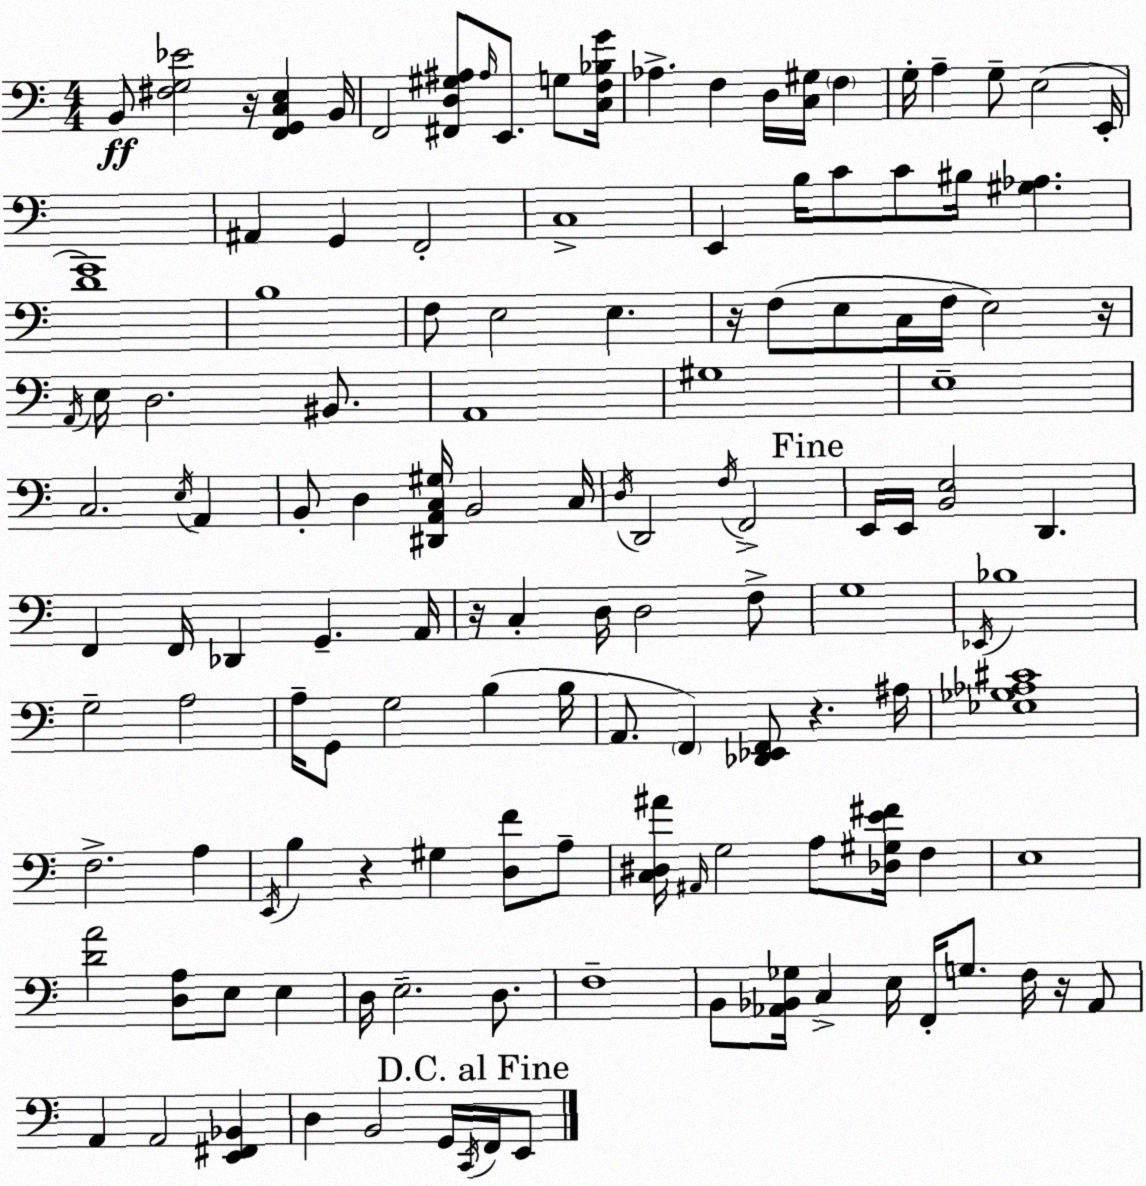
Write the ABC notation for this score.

X:1
T:
M:4/4
L:1/8
K:Am clef=bass
!ff!B,, [^F,G,_E]4 z/2 [=F,,G,,C,=E,]2 B,,/2 | F,,4 [^F,,D,^G,^A,] {^A,/2} E,,3/2 =G, [C,=F,_B,=G]/2 | !accent!_A,3 F,2 D,/2 [C,^G,]/2 F,2 | .G,/2 !tenuto!A,2 !tenuto!G, (E,4 .E,,/2 |
C,,8) | ^A,,2 G,,2 .F,,4 | !accent!C,8 | E,,2 B,/2 C C ^B,/2 [^G,_A,]3 |
D8 | B,8 | F, E,4 E,3 | z/2 (F, E, C,/2 F,/2 E,4) z/2 |
{/A,,/2} E,/2 D,6 ^B,,3/2 | A,,8 | ^G,8 | !tenuto!E,8 |
C,6 {/E,/2} A,,2 | .B,, D,2 [^D,,A,,C,^G,]/2 B,,4 C,/2 | {/D,/2} D,,4 {/F,/2} !accent!F,,4 "^Fine"| E,,/2 E,,/2 [B,,E,]4 D,,3 |
F,,2 F,,/2 _D,,2 !tenuto!G,,3 A,,/2 | z/2 .C,2 D,/2 D,4 !accent!F, | G,8 | {/_E,,/2} _B,8 |
!tenuto!G,4 A,4 | !tenuto!A,/2 G,, G,4 (B,2 B,/2 | A,,3/2 F,,2) [_D,,_E,,F,,] z3 ^A,/2 | [_E,_G,_A,^C]8 |
!accent!F,6 A,2 | {/E,,/2} B,2 z2 ^G,2 [D,F] !tenuto!A, | [C,^D,^A]/2 {^A,,/2} G,4 =A, [_D,^G,E^F]/2 =F,2 | E,8 |
[DA]4 [D,A,] E, E,2 | D,/2 !tenuto!E,6 D,3/2 | !tenuto!F,8 | B,, [_A,,_B,,_G,]/2 !accent!C,2 E,/2 .F,,/2 =G,3/2 F,/2 z/2 _A,, |
A,,2 A,,4 [E,,^F,,_B,,]2 | D,2 B,,4 G,,/2 {/C,,/2} F,,/2 E,, "^D.C. al Fine"|]